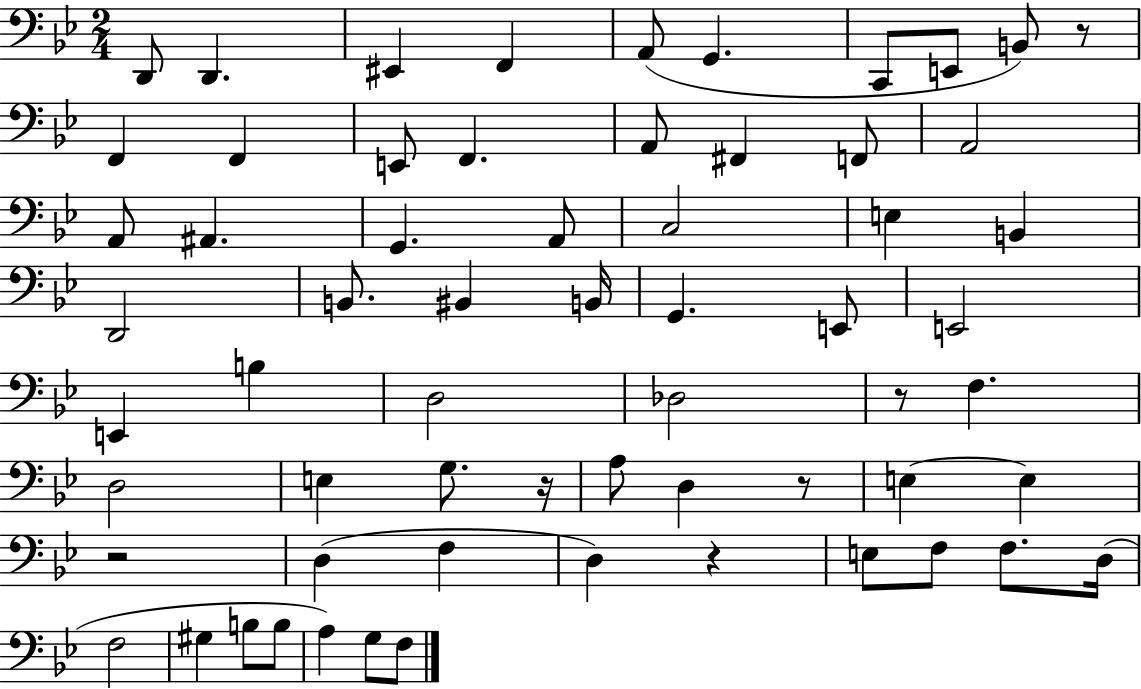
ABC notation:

X:1
T:
M:2/4
L:1/8
K:Bb clef=bass
D,, D,,3 | ^E,,2 F,,2 | (A,, G,,3 | C,, =E,, =B,,) z |
F,,2 F,,2 | =E,, F,,3 | A,, ^F,,2 =F,, | A,,4 |
A,, ^A,,3 | G,,3 A,, | C,4 | =E,2 =B,,2 |
D,,4 | =B,,3/2 ^B,,2 =B,,/2 | G,,3 =E,, | =E,,4 |
=E,,2 =B,2 | D,4 | _D,4 | z F,3 |
D,4 | =E,2 G,3/2 z/2 | A, D,2 z | =E,2- =E,2 |
z4 | (D,2 F,2 | D,2) z2 | =E, F, F,3/2 (D,/2 |
F,4 | ^G,2 =B, =B, | A,2) G, F, |]